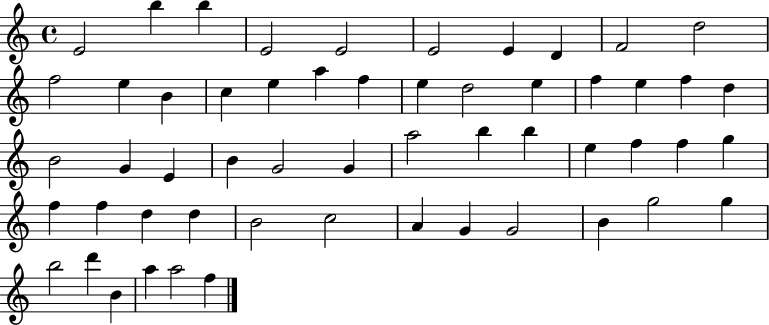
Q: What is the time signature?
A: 4/4